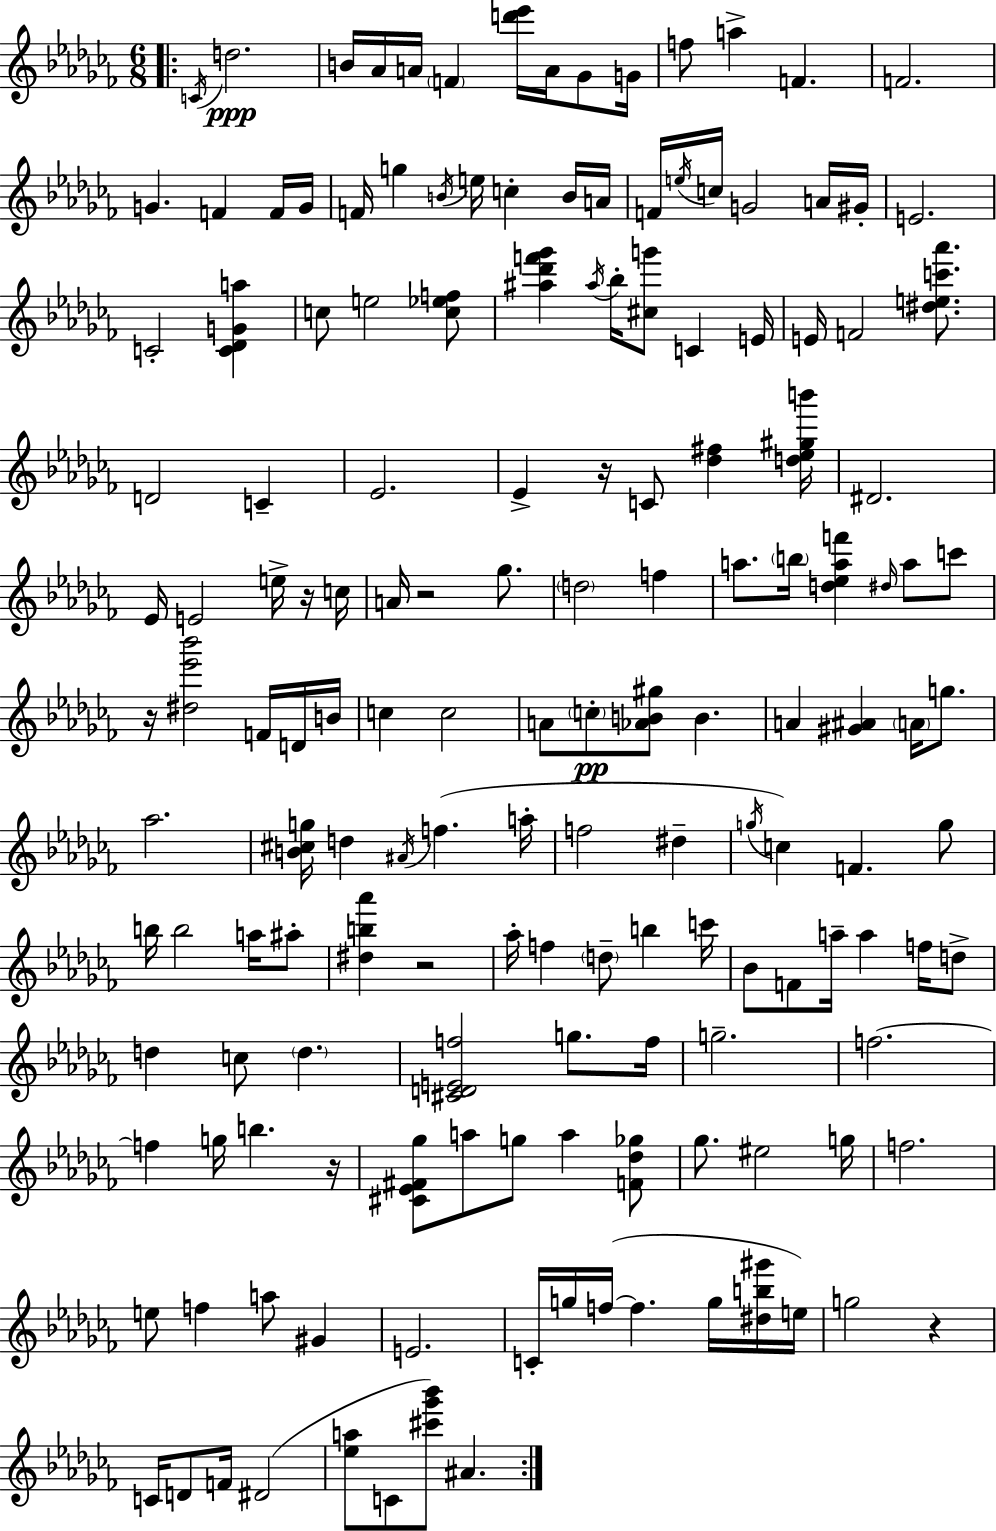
X:1
T:
M:6/8
L:1/8
K:Abm
|: {/=C/2} !ppp!=d6 | =B/2 A/2 =A/2 =F2 [=d'e']/2 =A/2 G =G/2 | =f !accent!=a2 =F3 | =F6 |
=G3 =F2 =F/2 =G/2 | =F/2 =g2 {/=B/2} =e/2 .=c2 =B/2 =A/2 | =F/2 {/=e/2} =c/2 =G4 =A/2 .^G/2 | =E6 |
.=C4 [=CD=G=a]2 | =c =e4 [=c_e=f] | [^ad'=f'g']2 {/^a/2} .b/2 [^c=g'] =C2 =E/2 | =E/2 =F4 [^d=e=c'a']3/2 |
=D4 !tenuto!=C2 | E6 | !accent!E2 z/2 =C [d^f]2 [=de^g=b']/2 | ^D6 |
E/2 =E4 !accent!=e/2 z/2 =c/2 | =A/2 z4 g3/2 | =d4 =f2 | =a3/2 =b/2 [=de=a=f']2 {^d/2} =a =c' |
z/2 [^de'b']4 =F/2 =D/2 =B/2 | =c2 =c4 | =A !pp!.=c [_A=B^g] =B3 | =A2 [^G^A]2 =A/2 =g3/2 |
a6 | [=B^c=g]/2 =d2 {/^A/2} (=f3 .=a/2 | =f4 !tenuto!^d2 | {/=g/2} =c2) =F3 =g |
=b/2 =b4 =a/2 .^a | [^d=ba']2 z4 | .a/2 =f2 !tenuto!=d =b2 =c'/2 | B =F !tenuto!=a/2 =a2 =f/2 !accent!=d |
=d2 =c =d3 | [^C=D=E=f]4 =g3/2 =f/2 | !tenuto!=g6 | =f6- |
=f2 =g/2 =b3 z/2 | [^CE^Fg] =a =g =a2 [=Fd_g] | g3/2 ^e4 =g/2 | =f6 |
=e =f2 =a ^G2 | =E6 | .=C/2 =g/2 (=f/2- =f3 =g/2 [^d=b^g']/2 =e/2) | =g4 z2 |
=C/2 =D =F/2 (^D4 | [e=a] =C [^c'g'b']) ^A3 :|